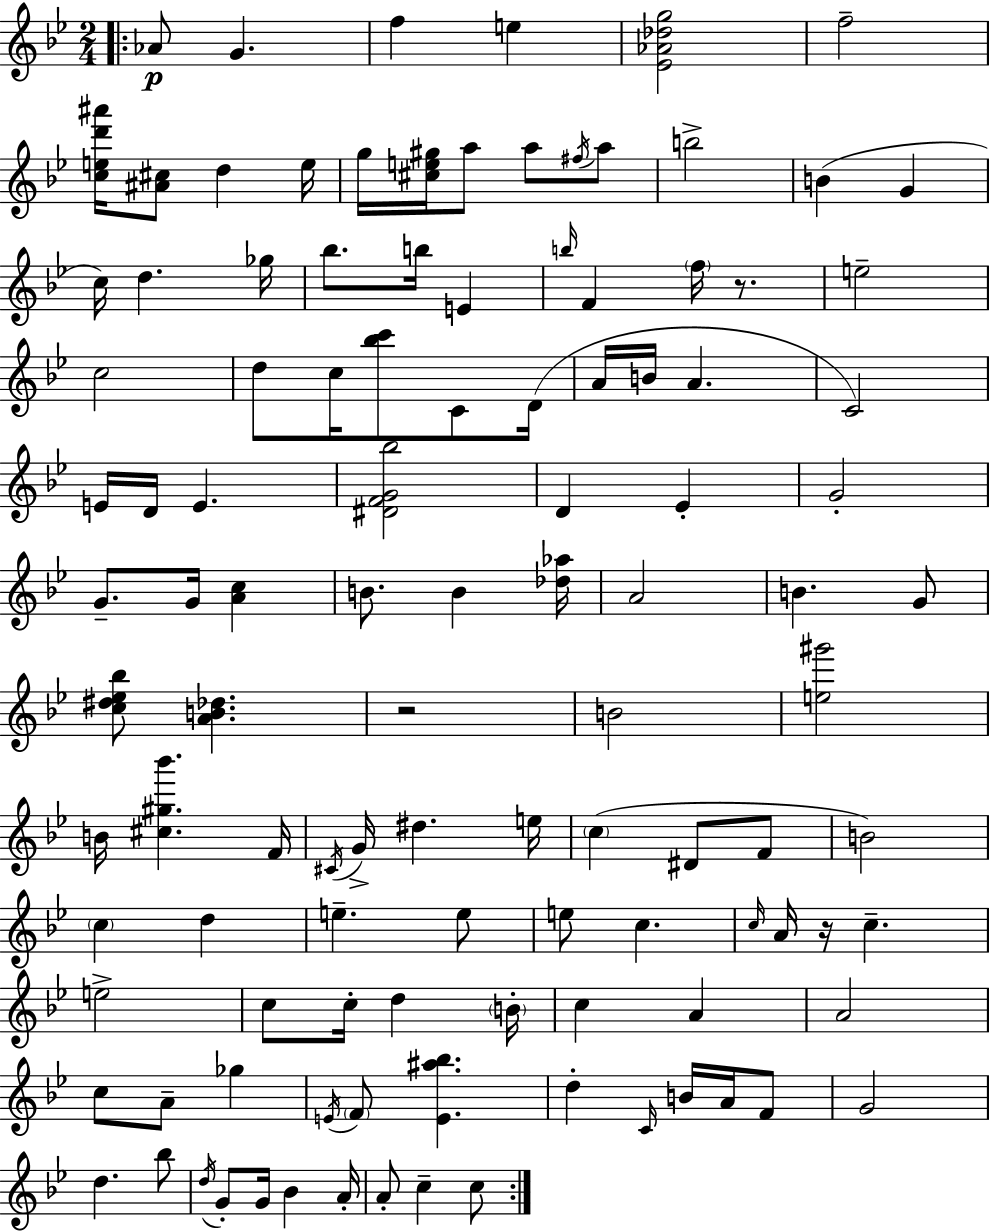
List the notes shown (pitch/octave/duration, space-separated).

Ab4/e G4/q. F5/q E5/q [Eb4,Ab4,Db5,G5]/h F5/h [C5,E5,D6,A#6]/s [A#4,C#5]/e D5/q E5/s G5/s [C#5,E5,G#5]/s A5/e A5/e {F#5/s} A5/e B5/h B4/q G4/q C5/s D5/q. Gb5/s Bb5/e. B5/s E4/q {B5/s} F4/q F5/s R/e. E5/h C5/h D5/e C5/s [Bb5,C6]/e C4/e D4/s A4/s B4/s A4/q. C4/h E4/s D4/s E4/q. [D#4,F4,G4,Bb5]/h D4/q Eb4/q G4/h G4/e. G4/s [A4,C5]/q B4/e. B4/q [Db5,Ab5]/s A4/h B4/q. G4/e [C5,D#5,Eb5,Bb5]/e [A4,B4,Db5]/q. R/h B4/h [E5,G#6]/h B4/s [C#5,G#5,Bb6]/q. F4/s {C#4/s} G4/s D#5/q. E5/s C5/q D#4/e F4/e B4/h C5/q D5/q E5/q. E5/e E5/e C5/q. {C5/s} A4/s R/s C5/q. E5/h C5/e C5/s D5/q B4/s C5/q A4/q A4/h C5/e A4/e Gb5/q {E4/s} F4/e [E4,A#5,Bb5]/q. D5/q {C4/s} B4/s A4/s F4/e G4/h D5/q. Bb5/e {D5/s} G4/e G4/s Bb4/q A4/s A4/e C5/q C5/e